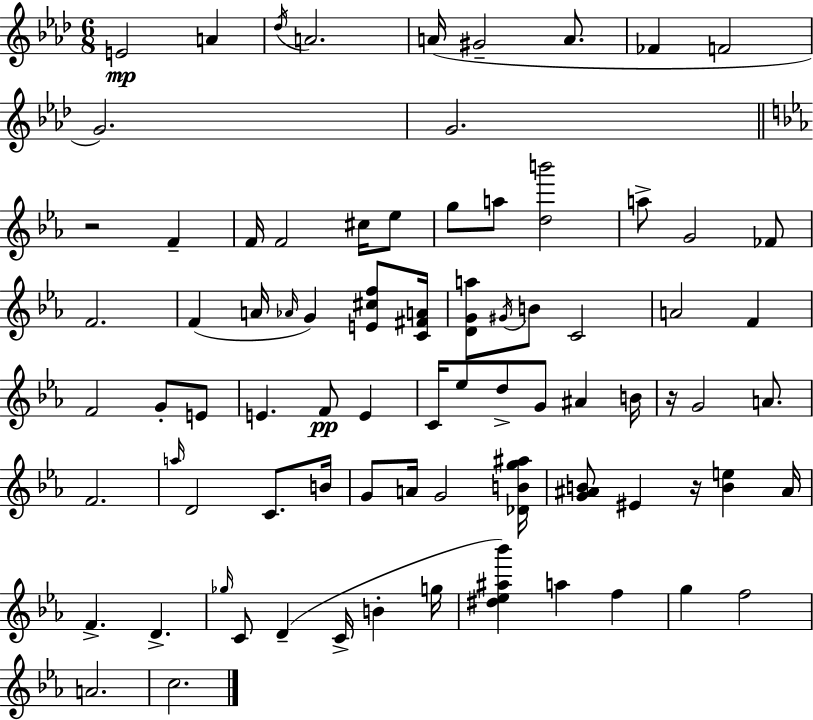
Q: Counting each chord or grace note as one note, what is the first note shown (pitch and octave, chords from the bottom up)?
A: E4